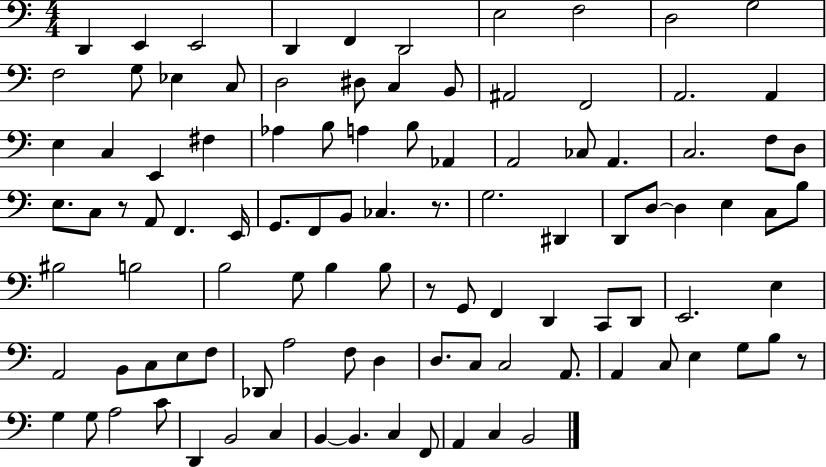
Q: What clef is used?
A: bass